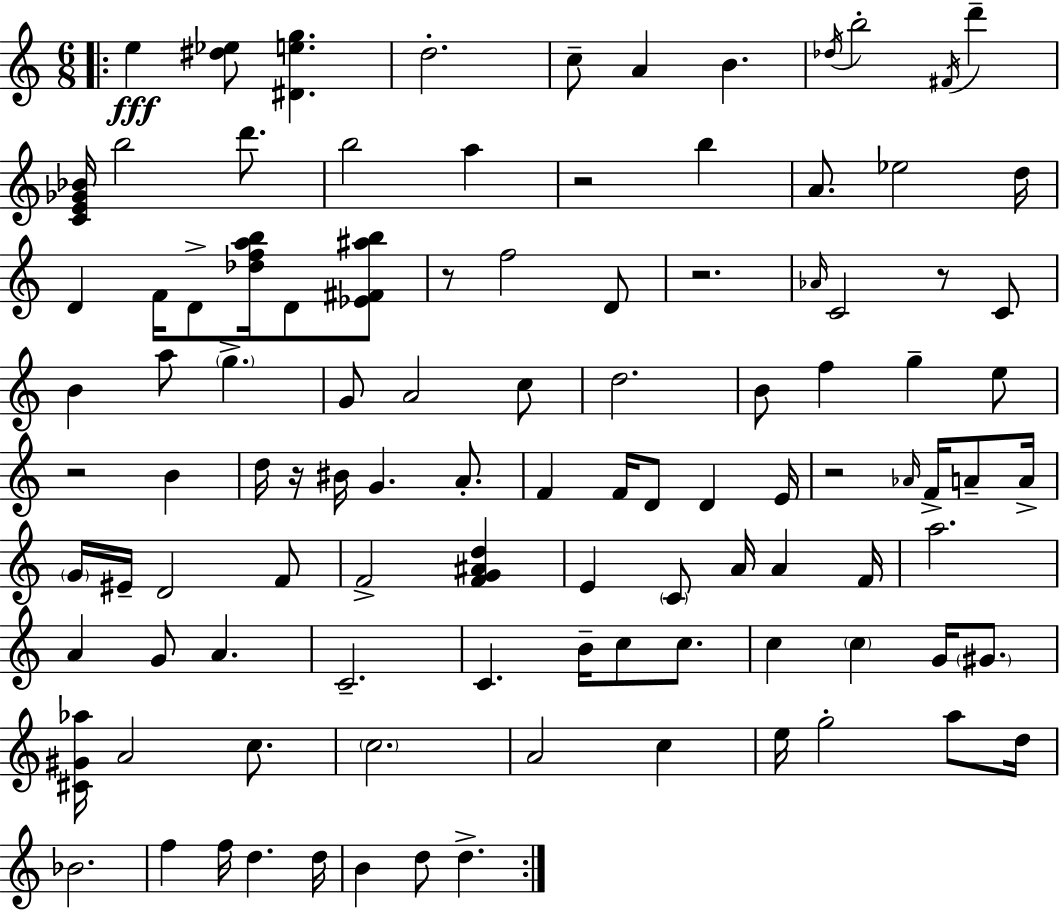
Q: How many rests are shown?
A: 7